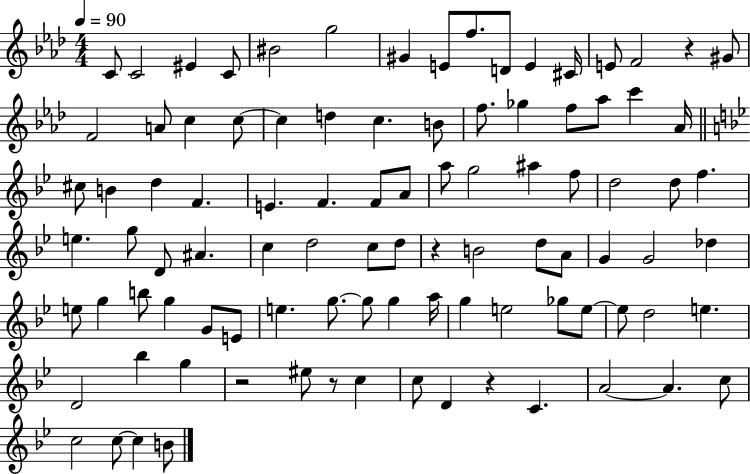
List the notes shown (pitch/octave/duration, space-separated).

C4/e C4/h E#4/q C4/e B#4/h G5/h G#4/q E4/e F5/e. D4/e E4/q C#4/s E4/e F4/h R/q G#4/e F4/h A4/e C5/q C5/e C5/q D5/q C5/q. B4/e F5/e. Gb5/q F5/e Ab5/e C6/q Ab4/s C#5/e B4/q D5/q F4/q. E4/q. F4/q. F4/e A4/e A5/e G5/h A#5/q F5/e D5/h D5/e F5/q. E5/q. G5/e D4/e A#4/q. C5/q D5/h C5/e D5/e R/q B4/h D5/e A4/e G4/q G4/h Db5/q E5/e G5/q B5/e G5/q G4/e E4/e E5/q. G5/e. G5/e G5/q A5/s G5/q E5/h Gb5/e E5/e E5/e D5/h E5/q. D4/h Bb5/q G5/q R/h E#5/e R/e C5/q C5/e D4/q R/q C4/q. A4/h A4/q. C5/e C5/h C5/e C5/q B4/e